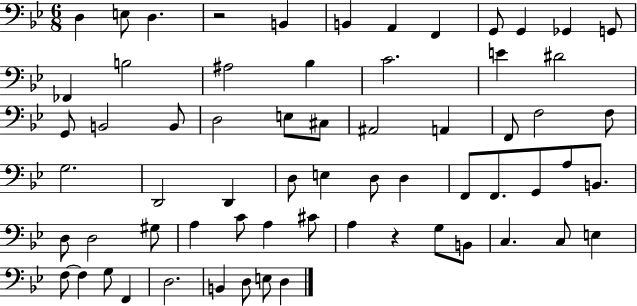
D3/q E3/e D3/q. R/h B2/q B2/q A2/q F2/q G2/e G2/q Gb2/q G2/e Fb2/q B3/h A#3/h Bb3/q C4/h. E4/q D#4/h G2/e B2/h B2/e D3/h E3/e C#3/e A#2/h A2/q F2/e F3/h F3/e G3/h. D2/h D2/q D3/e E3/q D3/e D3/q F2/e F2/e. G2/e A3/e B2/e. D3/e D3/h G#3/e A3/q C4/e A3/q C#4/e A3/q R/q G3/e B2/e C3/q. C3/e E3/q F3/e F3/q G3/e F2/q D3/h. B2/q D3/e E3/e D3/q